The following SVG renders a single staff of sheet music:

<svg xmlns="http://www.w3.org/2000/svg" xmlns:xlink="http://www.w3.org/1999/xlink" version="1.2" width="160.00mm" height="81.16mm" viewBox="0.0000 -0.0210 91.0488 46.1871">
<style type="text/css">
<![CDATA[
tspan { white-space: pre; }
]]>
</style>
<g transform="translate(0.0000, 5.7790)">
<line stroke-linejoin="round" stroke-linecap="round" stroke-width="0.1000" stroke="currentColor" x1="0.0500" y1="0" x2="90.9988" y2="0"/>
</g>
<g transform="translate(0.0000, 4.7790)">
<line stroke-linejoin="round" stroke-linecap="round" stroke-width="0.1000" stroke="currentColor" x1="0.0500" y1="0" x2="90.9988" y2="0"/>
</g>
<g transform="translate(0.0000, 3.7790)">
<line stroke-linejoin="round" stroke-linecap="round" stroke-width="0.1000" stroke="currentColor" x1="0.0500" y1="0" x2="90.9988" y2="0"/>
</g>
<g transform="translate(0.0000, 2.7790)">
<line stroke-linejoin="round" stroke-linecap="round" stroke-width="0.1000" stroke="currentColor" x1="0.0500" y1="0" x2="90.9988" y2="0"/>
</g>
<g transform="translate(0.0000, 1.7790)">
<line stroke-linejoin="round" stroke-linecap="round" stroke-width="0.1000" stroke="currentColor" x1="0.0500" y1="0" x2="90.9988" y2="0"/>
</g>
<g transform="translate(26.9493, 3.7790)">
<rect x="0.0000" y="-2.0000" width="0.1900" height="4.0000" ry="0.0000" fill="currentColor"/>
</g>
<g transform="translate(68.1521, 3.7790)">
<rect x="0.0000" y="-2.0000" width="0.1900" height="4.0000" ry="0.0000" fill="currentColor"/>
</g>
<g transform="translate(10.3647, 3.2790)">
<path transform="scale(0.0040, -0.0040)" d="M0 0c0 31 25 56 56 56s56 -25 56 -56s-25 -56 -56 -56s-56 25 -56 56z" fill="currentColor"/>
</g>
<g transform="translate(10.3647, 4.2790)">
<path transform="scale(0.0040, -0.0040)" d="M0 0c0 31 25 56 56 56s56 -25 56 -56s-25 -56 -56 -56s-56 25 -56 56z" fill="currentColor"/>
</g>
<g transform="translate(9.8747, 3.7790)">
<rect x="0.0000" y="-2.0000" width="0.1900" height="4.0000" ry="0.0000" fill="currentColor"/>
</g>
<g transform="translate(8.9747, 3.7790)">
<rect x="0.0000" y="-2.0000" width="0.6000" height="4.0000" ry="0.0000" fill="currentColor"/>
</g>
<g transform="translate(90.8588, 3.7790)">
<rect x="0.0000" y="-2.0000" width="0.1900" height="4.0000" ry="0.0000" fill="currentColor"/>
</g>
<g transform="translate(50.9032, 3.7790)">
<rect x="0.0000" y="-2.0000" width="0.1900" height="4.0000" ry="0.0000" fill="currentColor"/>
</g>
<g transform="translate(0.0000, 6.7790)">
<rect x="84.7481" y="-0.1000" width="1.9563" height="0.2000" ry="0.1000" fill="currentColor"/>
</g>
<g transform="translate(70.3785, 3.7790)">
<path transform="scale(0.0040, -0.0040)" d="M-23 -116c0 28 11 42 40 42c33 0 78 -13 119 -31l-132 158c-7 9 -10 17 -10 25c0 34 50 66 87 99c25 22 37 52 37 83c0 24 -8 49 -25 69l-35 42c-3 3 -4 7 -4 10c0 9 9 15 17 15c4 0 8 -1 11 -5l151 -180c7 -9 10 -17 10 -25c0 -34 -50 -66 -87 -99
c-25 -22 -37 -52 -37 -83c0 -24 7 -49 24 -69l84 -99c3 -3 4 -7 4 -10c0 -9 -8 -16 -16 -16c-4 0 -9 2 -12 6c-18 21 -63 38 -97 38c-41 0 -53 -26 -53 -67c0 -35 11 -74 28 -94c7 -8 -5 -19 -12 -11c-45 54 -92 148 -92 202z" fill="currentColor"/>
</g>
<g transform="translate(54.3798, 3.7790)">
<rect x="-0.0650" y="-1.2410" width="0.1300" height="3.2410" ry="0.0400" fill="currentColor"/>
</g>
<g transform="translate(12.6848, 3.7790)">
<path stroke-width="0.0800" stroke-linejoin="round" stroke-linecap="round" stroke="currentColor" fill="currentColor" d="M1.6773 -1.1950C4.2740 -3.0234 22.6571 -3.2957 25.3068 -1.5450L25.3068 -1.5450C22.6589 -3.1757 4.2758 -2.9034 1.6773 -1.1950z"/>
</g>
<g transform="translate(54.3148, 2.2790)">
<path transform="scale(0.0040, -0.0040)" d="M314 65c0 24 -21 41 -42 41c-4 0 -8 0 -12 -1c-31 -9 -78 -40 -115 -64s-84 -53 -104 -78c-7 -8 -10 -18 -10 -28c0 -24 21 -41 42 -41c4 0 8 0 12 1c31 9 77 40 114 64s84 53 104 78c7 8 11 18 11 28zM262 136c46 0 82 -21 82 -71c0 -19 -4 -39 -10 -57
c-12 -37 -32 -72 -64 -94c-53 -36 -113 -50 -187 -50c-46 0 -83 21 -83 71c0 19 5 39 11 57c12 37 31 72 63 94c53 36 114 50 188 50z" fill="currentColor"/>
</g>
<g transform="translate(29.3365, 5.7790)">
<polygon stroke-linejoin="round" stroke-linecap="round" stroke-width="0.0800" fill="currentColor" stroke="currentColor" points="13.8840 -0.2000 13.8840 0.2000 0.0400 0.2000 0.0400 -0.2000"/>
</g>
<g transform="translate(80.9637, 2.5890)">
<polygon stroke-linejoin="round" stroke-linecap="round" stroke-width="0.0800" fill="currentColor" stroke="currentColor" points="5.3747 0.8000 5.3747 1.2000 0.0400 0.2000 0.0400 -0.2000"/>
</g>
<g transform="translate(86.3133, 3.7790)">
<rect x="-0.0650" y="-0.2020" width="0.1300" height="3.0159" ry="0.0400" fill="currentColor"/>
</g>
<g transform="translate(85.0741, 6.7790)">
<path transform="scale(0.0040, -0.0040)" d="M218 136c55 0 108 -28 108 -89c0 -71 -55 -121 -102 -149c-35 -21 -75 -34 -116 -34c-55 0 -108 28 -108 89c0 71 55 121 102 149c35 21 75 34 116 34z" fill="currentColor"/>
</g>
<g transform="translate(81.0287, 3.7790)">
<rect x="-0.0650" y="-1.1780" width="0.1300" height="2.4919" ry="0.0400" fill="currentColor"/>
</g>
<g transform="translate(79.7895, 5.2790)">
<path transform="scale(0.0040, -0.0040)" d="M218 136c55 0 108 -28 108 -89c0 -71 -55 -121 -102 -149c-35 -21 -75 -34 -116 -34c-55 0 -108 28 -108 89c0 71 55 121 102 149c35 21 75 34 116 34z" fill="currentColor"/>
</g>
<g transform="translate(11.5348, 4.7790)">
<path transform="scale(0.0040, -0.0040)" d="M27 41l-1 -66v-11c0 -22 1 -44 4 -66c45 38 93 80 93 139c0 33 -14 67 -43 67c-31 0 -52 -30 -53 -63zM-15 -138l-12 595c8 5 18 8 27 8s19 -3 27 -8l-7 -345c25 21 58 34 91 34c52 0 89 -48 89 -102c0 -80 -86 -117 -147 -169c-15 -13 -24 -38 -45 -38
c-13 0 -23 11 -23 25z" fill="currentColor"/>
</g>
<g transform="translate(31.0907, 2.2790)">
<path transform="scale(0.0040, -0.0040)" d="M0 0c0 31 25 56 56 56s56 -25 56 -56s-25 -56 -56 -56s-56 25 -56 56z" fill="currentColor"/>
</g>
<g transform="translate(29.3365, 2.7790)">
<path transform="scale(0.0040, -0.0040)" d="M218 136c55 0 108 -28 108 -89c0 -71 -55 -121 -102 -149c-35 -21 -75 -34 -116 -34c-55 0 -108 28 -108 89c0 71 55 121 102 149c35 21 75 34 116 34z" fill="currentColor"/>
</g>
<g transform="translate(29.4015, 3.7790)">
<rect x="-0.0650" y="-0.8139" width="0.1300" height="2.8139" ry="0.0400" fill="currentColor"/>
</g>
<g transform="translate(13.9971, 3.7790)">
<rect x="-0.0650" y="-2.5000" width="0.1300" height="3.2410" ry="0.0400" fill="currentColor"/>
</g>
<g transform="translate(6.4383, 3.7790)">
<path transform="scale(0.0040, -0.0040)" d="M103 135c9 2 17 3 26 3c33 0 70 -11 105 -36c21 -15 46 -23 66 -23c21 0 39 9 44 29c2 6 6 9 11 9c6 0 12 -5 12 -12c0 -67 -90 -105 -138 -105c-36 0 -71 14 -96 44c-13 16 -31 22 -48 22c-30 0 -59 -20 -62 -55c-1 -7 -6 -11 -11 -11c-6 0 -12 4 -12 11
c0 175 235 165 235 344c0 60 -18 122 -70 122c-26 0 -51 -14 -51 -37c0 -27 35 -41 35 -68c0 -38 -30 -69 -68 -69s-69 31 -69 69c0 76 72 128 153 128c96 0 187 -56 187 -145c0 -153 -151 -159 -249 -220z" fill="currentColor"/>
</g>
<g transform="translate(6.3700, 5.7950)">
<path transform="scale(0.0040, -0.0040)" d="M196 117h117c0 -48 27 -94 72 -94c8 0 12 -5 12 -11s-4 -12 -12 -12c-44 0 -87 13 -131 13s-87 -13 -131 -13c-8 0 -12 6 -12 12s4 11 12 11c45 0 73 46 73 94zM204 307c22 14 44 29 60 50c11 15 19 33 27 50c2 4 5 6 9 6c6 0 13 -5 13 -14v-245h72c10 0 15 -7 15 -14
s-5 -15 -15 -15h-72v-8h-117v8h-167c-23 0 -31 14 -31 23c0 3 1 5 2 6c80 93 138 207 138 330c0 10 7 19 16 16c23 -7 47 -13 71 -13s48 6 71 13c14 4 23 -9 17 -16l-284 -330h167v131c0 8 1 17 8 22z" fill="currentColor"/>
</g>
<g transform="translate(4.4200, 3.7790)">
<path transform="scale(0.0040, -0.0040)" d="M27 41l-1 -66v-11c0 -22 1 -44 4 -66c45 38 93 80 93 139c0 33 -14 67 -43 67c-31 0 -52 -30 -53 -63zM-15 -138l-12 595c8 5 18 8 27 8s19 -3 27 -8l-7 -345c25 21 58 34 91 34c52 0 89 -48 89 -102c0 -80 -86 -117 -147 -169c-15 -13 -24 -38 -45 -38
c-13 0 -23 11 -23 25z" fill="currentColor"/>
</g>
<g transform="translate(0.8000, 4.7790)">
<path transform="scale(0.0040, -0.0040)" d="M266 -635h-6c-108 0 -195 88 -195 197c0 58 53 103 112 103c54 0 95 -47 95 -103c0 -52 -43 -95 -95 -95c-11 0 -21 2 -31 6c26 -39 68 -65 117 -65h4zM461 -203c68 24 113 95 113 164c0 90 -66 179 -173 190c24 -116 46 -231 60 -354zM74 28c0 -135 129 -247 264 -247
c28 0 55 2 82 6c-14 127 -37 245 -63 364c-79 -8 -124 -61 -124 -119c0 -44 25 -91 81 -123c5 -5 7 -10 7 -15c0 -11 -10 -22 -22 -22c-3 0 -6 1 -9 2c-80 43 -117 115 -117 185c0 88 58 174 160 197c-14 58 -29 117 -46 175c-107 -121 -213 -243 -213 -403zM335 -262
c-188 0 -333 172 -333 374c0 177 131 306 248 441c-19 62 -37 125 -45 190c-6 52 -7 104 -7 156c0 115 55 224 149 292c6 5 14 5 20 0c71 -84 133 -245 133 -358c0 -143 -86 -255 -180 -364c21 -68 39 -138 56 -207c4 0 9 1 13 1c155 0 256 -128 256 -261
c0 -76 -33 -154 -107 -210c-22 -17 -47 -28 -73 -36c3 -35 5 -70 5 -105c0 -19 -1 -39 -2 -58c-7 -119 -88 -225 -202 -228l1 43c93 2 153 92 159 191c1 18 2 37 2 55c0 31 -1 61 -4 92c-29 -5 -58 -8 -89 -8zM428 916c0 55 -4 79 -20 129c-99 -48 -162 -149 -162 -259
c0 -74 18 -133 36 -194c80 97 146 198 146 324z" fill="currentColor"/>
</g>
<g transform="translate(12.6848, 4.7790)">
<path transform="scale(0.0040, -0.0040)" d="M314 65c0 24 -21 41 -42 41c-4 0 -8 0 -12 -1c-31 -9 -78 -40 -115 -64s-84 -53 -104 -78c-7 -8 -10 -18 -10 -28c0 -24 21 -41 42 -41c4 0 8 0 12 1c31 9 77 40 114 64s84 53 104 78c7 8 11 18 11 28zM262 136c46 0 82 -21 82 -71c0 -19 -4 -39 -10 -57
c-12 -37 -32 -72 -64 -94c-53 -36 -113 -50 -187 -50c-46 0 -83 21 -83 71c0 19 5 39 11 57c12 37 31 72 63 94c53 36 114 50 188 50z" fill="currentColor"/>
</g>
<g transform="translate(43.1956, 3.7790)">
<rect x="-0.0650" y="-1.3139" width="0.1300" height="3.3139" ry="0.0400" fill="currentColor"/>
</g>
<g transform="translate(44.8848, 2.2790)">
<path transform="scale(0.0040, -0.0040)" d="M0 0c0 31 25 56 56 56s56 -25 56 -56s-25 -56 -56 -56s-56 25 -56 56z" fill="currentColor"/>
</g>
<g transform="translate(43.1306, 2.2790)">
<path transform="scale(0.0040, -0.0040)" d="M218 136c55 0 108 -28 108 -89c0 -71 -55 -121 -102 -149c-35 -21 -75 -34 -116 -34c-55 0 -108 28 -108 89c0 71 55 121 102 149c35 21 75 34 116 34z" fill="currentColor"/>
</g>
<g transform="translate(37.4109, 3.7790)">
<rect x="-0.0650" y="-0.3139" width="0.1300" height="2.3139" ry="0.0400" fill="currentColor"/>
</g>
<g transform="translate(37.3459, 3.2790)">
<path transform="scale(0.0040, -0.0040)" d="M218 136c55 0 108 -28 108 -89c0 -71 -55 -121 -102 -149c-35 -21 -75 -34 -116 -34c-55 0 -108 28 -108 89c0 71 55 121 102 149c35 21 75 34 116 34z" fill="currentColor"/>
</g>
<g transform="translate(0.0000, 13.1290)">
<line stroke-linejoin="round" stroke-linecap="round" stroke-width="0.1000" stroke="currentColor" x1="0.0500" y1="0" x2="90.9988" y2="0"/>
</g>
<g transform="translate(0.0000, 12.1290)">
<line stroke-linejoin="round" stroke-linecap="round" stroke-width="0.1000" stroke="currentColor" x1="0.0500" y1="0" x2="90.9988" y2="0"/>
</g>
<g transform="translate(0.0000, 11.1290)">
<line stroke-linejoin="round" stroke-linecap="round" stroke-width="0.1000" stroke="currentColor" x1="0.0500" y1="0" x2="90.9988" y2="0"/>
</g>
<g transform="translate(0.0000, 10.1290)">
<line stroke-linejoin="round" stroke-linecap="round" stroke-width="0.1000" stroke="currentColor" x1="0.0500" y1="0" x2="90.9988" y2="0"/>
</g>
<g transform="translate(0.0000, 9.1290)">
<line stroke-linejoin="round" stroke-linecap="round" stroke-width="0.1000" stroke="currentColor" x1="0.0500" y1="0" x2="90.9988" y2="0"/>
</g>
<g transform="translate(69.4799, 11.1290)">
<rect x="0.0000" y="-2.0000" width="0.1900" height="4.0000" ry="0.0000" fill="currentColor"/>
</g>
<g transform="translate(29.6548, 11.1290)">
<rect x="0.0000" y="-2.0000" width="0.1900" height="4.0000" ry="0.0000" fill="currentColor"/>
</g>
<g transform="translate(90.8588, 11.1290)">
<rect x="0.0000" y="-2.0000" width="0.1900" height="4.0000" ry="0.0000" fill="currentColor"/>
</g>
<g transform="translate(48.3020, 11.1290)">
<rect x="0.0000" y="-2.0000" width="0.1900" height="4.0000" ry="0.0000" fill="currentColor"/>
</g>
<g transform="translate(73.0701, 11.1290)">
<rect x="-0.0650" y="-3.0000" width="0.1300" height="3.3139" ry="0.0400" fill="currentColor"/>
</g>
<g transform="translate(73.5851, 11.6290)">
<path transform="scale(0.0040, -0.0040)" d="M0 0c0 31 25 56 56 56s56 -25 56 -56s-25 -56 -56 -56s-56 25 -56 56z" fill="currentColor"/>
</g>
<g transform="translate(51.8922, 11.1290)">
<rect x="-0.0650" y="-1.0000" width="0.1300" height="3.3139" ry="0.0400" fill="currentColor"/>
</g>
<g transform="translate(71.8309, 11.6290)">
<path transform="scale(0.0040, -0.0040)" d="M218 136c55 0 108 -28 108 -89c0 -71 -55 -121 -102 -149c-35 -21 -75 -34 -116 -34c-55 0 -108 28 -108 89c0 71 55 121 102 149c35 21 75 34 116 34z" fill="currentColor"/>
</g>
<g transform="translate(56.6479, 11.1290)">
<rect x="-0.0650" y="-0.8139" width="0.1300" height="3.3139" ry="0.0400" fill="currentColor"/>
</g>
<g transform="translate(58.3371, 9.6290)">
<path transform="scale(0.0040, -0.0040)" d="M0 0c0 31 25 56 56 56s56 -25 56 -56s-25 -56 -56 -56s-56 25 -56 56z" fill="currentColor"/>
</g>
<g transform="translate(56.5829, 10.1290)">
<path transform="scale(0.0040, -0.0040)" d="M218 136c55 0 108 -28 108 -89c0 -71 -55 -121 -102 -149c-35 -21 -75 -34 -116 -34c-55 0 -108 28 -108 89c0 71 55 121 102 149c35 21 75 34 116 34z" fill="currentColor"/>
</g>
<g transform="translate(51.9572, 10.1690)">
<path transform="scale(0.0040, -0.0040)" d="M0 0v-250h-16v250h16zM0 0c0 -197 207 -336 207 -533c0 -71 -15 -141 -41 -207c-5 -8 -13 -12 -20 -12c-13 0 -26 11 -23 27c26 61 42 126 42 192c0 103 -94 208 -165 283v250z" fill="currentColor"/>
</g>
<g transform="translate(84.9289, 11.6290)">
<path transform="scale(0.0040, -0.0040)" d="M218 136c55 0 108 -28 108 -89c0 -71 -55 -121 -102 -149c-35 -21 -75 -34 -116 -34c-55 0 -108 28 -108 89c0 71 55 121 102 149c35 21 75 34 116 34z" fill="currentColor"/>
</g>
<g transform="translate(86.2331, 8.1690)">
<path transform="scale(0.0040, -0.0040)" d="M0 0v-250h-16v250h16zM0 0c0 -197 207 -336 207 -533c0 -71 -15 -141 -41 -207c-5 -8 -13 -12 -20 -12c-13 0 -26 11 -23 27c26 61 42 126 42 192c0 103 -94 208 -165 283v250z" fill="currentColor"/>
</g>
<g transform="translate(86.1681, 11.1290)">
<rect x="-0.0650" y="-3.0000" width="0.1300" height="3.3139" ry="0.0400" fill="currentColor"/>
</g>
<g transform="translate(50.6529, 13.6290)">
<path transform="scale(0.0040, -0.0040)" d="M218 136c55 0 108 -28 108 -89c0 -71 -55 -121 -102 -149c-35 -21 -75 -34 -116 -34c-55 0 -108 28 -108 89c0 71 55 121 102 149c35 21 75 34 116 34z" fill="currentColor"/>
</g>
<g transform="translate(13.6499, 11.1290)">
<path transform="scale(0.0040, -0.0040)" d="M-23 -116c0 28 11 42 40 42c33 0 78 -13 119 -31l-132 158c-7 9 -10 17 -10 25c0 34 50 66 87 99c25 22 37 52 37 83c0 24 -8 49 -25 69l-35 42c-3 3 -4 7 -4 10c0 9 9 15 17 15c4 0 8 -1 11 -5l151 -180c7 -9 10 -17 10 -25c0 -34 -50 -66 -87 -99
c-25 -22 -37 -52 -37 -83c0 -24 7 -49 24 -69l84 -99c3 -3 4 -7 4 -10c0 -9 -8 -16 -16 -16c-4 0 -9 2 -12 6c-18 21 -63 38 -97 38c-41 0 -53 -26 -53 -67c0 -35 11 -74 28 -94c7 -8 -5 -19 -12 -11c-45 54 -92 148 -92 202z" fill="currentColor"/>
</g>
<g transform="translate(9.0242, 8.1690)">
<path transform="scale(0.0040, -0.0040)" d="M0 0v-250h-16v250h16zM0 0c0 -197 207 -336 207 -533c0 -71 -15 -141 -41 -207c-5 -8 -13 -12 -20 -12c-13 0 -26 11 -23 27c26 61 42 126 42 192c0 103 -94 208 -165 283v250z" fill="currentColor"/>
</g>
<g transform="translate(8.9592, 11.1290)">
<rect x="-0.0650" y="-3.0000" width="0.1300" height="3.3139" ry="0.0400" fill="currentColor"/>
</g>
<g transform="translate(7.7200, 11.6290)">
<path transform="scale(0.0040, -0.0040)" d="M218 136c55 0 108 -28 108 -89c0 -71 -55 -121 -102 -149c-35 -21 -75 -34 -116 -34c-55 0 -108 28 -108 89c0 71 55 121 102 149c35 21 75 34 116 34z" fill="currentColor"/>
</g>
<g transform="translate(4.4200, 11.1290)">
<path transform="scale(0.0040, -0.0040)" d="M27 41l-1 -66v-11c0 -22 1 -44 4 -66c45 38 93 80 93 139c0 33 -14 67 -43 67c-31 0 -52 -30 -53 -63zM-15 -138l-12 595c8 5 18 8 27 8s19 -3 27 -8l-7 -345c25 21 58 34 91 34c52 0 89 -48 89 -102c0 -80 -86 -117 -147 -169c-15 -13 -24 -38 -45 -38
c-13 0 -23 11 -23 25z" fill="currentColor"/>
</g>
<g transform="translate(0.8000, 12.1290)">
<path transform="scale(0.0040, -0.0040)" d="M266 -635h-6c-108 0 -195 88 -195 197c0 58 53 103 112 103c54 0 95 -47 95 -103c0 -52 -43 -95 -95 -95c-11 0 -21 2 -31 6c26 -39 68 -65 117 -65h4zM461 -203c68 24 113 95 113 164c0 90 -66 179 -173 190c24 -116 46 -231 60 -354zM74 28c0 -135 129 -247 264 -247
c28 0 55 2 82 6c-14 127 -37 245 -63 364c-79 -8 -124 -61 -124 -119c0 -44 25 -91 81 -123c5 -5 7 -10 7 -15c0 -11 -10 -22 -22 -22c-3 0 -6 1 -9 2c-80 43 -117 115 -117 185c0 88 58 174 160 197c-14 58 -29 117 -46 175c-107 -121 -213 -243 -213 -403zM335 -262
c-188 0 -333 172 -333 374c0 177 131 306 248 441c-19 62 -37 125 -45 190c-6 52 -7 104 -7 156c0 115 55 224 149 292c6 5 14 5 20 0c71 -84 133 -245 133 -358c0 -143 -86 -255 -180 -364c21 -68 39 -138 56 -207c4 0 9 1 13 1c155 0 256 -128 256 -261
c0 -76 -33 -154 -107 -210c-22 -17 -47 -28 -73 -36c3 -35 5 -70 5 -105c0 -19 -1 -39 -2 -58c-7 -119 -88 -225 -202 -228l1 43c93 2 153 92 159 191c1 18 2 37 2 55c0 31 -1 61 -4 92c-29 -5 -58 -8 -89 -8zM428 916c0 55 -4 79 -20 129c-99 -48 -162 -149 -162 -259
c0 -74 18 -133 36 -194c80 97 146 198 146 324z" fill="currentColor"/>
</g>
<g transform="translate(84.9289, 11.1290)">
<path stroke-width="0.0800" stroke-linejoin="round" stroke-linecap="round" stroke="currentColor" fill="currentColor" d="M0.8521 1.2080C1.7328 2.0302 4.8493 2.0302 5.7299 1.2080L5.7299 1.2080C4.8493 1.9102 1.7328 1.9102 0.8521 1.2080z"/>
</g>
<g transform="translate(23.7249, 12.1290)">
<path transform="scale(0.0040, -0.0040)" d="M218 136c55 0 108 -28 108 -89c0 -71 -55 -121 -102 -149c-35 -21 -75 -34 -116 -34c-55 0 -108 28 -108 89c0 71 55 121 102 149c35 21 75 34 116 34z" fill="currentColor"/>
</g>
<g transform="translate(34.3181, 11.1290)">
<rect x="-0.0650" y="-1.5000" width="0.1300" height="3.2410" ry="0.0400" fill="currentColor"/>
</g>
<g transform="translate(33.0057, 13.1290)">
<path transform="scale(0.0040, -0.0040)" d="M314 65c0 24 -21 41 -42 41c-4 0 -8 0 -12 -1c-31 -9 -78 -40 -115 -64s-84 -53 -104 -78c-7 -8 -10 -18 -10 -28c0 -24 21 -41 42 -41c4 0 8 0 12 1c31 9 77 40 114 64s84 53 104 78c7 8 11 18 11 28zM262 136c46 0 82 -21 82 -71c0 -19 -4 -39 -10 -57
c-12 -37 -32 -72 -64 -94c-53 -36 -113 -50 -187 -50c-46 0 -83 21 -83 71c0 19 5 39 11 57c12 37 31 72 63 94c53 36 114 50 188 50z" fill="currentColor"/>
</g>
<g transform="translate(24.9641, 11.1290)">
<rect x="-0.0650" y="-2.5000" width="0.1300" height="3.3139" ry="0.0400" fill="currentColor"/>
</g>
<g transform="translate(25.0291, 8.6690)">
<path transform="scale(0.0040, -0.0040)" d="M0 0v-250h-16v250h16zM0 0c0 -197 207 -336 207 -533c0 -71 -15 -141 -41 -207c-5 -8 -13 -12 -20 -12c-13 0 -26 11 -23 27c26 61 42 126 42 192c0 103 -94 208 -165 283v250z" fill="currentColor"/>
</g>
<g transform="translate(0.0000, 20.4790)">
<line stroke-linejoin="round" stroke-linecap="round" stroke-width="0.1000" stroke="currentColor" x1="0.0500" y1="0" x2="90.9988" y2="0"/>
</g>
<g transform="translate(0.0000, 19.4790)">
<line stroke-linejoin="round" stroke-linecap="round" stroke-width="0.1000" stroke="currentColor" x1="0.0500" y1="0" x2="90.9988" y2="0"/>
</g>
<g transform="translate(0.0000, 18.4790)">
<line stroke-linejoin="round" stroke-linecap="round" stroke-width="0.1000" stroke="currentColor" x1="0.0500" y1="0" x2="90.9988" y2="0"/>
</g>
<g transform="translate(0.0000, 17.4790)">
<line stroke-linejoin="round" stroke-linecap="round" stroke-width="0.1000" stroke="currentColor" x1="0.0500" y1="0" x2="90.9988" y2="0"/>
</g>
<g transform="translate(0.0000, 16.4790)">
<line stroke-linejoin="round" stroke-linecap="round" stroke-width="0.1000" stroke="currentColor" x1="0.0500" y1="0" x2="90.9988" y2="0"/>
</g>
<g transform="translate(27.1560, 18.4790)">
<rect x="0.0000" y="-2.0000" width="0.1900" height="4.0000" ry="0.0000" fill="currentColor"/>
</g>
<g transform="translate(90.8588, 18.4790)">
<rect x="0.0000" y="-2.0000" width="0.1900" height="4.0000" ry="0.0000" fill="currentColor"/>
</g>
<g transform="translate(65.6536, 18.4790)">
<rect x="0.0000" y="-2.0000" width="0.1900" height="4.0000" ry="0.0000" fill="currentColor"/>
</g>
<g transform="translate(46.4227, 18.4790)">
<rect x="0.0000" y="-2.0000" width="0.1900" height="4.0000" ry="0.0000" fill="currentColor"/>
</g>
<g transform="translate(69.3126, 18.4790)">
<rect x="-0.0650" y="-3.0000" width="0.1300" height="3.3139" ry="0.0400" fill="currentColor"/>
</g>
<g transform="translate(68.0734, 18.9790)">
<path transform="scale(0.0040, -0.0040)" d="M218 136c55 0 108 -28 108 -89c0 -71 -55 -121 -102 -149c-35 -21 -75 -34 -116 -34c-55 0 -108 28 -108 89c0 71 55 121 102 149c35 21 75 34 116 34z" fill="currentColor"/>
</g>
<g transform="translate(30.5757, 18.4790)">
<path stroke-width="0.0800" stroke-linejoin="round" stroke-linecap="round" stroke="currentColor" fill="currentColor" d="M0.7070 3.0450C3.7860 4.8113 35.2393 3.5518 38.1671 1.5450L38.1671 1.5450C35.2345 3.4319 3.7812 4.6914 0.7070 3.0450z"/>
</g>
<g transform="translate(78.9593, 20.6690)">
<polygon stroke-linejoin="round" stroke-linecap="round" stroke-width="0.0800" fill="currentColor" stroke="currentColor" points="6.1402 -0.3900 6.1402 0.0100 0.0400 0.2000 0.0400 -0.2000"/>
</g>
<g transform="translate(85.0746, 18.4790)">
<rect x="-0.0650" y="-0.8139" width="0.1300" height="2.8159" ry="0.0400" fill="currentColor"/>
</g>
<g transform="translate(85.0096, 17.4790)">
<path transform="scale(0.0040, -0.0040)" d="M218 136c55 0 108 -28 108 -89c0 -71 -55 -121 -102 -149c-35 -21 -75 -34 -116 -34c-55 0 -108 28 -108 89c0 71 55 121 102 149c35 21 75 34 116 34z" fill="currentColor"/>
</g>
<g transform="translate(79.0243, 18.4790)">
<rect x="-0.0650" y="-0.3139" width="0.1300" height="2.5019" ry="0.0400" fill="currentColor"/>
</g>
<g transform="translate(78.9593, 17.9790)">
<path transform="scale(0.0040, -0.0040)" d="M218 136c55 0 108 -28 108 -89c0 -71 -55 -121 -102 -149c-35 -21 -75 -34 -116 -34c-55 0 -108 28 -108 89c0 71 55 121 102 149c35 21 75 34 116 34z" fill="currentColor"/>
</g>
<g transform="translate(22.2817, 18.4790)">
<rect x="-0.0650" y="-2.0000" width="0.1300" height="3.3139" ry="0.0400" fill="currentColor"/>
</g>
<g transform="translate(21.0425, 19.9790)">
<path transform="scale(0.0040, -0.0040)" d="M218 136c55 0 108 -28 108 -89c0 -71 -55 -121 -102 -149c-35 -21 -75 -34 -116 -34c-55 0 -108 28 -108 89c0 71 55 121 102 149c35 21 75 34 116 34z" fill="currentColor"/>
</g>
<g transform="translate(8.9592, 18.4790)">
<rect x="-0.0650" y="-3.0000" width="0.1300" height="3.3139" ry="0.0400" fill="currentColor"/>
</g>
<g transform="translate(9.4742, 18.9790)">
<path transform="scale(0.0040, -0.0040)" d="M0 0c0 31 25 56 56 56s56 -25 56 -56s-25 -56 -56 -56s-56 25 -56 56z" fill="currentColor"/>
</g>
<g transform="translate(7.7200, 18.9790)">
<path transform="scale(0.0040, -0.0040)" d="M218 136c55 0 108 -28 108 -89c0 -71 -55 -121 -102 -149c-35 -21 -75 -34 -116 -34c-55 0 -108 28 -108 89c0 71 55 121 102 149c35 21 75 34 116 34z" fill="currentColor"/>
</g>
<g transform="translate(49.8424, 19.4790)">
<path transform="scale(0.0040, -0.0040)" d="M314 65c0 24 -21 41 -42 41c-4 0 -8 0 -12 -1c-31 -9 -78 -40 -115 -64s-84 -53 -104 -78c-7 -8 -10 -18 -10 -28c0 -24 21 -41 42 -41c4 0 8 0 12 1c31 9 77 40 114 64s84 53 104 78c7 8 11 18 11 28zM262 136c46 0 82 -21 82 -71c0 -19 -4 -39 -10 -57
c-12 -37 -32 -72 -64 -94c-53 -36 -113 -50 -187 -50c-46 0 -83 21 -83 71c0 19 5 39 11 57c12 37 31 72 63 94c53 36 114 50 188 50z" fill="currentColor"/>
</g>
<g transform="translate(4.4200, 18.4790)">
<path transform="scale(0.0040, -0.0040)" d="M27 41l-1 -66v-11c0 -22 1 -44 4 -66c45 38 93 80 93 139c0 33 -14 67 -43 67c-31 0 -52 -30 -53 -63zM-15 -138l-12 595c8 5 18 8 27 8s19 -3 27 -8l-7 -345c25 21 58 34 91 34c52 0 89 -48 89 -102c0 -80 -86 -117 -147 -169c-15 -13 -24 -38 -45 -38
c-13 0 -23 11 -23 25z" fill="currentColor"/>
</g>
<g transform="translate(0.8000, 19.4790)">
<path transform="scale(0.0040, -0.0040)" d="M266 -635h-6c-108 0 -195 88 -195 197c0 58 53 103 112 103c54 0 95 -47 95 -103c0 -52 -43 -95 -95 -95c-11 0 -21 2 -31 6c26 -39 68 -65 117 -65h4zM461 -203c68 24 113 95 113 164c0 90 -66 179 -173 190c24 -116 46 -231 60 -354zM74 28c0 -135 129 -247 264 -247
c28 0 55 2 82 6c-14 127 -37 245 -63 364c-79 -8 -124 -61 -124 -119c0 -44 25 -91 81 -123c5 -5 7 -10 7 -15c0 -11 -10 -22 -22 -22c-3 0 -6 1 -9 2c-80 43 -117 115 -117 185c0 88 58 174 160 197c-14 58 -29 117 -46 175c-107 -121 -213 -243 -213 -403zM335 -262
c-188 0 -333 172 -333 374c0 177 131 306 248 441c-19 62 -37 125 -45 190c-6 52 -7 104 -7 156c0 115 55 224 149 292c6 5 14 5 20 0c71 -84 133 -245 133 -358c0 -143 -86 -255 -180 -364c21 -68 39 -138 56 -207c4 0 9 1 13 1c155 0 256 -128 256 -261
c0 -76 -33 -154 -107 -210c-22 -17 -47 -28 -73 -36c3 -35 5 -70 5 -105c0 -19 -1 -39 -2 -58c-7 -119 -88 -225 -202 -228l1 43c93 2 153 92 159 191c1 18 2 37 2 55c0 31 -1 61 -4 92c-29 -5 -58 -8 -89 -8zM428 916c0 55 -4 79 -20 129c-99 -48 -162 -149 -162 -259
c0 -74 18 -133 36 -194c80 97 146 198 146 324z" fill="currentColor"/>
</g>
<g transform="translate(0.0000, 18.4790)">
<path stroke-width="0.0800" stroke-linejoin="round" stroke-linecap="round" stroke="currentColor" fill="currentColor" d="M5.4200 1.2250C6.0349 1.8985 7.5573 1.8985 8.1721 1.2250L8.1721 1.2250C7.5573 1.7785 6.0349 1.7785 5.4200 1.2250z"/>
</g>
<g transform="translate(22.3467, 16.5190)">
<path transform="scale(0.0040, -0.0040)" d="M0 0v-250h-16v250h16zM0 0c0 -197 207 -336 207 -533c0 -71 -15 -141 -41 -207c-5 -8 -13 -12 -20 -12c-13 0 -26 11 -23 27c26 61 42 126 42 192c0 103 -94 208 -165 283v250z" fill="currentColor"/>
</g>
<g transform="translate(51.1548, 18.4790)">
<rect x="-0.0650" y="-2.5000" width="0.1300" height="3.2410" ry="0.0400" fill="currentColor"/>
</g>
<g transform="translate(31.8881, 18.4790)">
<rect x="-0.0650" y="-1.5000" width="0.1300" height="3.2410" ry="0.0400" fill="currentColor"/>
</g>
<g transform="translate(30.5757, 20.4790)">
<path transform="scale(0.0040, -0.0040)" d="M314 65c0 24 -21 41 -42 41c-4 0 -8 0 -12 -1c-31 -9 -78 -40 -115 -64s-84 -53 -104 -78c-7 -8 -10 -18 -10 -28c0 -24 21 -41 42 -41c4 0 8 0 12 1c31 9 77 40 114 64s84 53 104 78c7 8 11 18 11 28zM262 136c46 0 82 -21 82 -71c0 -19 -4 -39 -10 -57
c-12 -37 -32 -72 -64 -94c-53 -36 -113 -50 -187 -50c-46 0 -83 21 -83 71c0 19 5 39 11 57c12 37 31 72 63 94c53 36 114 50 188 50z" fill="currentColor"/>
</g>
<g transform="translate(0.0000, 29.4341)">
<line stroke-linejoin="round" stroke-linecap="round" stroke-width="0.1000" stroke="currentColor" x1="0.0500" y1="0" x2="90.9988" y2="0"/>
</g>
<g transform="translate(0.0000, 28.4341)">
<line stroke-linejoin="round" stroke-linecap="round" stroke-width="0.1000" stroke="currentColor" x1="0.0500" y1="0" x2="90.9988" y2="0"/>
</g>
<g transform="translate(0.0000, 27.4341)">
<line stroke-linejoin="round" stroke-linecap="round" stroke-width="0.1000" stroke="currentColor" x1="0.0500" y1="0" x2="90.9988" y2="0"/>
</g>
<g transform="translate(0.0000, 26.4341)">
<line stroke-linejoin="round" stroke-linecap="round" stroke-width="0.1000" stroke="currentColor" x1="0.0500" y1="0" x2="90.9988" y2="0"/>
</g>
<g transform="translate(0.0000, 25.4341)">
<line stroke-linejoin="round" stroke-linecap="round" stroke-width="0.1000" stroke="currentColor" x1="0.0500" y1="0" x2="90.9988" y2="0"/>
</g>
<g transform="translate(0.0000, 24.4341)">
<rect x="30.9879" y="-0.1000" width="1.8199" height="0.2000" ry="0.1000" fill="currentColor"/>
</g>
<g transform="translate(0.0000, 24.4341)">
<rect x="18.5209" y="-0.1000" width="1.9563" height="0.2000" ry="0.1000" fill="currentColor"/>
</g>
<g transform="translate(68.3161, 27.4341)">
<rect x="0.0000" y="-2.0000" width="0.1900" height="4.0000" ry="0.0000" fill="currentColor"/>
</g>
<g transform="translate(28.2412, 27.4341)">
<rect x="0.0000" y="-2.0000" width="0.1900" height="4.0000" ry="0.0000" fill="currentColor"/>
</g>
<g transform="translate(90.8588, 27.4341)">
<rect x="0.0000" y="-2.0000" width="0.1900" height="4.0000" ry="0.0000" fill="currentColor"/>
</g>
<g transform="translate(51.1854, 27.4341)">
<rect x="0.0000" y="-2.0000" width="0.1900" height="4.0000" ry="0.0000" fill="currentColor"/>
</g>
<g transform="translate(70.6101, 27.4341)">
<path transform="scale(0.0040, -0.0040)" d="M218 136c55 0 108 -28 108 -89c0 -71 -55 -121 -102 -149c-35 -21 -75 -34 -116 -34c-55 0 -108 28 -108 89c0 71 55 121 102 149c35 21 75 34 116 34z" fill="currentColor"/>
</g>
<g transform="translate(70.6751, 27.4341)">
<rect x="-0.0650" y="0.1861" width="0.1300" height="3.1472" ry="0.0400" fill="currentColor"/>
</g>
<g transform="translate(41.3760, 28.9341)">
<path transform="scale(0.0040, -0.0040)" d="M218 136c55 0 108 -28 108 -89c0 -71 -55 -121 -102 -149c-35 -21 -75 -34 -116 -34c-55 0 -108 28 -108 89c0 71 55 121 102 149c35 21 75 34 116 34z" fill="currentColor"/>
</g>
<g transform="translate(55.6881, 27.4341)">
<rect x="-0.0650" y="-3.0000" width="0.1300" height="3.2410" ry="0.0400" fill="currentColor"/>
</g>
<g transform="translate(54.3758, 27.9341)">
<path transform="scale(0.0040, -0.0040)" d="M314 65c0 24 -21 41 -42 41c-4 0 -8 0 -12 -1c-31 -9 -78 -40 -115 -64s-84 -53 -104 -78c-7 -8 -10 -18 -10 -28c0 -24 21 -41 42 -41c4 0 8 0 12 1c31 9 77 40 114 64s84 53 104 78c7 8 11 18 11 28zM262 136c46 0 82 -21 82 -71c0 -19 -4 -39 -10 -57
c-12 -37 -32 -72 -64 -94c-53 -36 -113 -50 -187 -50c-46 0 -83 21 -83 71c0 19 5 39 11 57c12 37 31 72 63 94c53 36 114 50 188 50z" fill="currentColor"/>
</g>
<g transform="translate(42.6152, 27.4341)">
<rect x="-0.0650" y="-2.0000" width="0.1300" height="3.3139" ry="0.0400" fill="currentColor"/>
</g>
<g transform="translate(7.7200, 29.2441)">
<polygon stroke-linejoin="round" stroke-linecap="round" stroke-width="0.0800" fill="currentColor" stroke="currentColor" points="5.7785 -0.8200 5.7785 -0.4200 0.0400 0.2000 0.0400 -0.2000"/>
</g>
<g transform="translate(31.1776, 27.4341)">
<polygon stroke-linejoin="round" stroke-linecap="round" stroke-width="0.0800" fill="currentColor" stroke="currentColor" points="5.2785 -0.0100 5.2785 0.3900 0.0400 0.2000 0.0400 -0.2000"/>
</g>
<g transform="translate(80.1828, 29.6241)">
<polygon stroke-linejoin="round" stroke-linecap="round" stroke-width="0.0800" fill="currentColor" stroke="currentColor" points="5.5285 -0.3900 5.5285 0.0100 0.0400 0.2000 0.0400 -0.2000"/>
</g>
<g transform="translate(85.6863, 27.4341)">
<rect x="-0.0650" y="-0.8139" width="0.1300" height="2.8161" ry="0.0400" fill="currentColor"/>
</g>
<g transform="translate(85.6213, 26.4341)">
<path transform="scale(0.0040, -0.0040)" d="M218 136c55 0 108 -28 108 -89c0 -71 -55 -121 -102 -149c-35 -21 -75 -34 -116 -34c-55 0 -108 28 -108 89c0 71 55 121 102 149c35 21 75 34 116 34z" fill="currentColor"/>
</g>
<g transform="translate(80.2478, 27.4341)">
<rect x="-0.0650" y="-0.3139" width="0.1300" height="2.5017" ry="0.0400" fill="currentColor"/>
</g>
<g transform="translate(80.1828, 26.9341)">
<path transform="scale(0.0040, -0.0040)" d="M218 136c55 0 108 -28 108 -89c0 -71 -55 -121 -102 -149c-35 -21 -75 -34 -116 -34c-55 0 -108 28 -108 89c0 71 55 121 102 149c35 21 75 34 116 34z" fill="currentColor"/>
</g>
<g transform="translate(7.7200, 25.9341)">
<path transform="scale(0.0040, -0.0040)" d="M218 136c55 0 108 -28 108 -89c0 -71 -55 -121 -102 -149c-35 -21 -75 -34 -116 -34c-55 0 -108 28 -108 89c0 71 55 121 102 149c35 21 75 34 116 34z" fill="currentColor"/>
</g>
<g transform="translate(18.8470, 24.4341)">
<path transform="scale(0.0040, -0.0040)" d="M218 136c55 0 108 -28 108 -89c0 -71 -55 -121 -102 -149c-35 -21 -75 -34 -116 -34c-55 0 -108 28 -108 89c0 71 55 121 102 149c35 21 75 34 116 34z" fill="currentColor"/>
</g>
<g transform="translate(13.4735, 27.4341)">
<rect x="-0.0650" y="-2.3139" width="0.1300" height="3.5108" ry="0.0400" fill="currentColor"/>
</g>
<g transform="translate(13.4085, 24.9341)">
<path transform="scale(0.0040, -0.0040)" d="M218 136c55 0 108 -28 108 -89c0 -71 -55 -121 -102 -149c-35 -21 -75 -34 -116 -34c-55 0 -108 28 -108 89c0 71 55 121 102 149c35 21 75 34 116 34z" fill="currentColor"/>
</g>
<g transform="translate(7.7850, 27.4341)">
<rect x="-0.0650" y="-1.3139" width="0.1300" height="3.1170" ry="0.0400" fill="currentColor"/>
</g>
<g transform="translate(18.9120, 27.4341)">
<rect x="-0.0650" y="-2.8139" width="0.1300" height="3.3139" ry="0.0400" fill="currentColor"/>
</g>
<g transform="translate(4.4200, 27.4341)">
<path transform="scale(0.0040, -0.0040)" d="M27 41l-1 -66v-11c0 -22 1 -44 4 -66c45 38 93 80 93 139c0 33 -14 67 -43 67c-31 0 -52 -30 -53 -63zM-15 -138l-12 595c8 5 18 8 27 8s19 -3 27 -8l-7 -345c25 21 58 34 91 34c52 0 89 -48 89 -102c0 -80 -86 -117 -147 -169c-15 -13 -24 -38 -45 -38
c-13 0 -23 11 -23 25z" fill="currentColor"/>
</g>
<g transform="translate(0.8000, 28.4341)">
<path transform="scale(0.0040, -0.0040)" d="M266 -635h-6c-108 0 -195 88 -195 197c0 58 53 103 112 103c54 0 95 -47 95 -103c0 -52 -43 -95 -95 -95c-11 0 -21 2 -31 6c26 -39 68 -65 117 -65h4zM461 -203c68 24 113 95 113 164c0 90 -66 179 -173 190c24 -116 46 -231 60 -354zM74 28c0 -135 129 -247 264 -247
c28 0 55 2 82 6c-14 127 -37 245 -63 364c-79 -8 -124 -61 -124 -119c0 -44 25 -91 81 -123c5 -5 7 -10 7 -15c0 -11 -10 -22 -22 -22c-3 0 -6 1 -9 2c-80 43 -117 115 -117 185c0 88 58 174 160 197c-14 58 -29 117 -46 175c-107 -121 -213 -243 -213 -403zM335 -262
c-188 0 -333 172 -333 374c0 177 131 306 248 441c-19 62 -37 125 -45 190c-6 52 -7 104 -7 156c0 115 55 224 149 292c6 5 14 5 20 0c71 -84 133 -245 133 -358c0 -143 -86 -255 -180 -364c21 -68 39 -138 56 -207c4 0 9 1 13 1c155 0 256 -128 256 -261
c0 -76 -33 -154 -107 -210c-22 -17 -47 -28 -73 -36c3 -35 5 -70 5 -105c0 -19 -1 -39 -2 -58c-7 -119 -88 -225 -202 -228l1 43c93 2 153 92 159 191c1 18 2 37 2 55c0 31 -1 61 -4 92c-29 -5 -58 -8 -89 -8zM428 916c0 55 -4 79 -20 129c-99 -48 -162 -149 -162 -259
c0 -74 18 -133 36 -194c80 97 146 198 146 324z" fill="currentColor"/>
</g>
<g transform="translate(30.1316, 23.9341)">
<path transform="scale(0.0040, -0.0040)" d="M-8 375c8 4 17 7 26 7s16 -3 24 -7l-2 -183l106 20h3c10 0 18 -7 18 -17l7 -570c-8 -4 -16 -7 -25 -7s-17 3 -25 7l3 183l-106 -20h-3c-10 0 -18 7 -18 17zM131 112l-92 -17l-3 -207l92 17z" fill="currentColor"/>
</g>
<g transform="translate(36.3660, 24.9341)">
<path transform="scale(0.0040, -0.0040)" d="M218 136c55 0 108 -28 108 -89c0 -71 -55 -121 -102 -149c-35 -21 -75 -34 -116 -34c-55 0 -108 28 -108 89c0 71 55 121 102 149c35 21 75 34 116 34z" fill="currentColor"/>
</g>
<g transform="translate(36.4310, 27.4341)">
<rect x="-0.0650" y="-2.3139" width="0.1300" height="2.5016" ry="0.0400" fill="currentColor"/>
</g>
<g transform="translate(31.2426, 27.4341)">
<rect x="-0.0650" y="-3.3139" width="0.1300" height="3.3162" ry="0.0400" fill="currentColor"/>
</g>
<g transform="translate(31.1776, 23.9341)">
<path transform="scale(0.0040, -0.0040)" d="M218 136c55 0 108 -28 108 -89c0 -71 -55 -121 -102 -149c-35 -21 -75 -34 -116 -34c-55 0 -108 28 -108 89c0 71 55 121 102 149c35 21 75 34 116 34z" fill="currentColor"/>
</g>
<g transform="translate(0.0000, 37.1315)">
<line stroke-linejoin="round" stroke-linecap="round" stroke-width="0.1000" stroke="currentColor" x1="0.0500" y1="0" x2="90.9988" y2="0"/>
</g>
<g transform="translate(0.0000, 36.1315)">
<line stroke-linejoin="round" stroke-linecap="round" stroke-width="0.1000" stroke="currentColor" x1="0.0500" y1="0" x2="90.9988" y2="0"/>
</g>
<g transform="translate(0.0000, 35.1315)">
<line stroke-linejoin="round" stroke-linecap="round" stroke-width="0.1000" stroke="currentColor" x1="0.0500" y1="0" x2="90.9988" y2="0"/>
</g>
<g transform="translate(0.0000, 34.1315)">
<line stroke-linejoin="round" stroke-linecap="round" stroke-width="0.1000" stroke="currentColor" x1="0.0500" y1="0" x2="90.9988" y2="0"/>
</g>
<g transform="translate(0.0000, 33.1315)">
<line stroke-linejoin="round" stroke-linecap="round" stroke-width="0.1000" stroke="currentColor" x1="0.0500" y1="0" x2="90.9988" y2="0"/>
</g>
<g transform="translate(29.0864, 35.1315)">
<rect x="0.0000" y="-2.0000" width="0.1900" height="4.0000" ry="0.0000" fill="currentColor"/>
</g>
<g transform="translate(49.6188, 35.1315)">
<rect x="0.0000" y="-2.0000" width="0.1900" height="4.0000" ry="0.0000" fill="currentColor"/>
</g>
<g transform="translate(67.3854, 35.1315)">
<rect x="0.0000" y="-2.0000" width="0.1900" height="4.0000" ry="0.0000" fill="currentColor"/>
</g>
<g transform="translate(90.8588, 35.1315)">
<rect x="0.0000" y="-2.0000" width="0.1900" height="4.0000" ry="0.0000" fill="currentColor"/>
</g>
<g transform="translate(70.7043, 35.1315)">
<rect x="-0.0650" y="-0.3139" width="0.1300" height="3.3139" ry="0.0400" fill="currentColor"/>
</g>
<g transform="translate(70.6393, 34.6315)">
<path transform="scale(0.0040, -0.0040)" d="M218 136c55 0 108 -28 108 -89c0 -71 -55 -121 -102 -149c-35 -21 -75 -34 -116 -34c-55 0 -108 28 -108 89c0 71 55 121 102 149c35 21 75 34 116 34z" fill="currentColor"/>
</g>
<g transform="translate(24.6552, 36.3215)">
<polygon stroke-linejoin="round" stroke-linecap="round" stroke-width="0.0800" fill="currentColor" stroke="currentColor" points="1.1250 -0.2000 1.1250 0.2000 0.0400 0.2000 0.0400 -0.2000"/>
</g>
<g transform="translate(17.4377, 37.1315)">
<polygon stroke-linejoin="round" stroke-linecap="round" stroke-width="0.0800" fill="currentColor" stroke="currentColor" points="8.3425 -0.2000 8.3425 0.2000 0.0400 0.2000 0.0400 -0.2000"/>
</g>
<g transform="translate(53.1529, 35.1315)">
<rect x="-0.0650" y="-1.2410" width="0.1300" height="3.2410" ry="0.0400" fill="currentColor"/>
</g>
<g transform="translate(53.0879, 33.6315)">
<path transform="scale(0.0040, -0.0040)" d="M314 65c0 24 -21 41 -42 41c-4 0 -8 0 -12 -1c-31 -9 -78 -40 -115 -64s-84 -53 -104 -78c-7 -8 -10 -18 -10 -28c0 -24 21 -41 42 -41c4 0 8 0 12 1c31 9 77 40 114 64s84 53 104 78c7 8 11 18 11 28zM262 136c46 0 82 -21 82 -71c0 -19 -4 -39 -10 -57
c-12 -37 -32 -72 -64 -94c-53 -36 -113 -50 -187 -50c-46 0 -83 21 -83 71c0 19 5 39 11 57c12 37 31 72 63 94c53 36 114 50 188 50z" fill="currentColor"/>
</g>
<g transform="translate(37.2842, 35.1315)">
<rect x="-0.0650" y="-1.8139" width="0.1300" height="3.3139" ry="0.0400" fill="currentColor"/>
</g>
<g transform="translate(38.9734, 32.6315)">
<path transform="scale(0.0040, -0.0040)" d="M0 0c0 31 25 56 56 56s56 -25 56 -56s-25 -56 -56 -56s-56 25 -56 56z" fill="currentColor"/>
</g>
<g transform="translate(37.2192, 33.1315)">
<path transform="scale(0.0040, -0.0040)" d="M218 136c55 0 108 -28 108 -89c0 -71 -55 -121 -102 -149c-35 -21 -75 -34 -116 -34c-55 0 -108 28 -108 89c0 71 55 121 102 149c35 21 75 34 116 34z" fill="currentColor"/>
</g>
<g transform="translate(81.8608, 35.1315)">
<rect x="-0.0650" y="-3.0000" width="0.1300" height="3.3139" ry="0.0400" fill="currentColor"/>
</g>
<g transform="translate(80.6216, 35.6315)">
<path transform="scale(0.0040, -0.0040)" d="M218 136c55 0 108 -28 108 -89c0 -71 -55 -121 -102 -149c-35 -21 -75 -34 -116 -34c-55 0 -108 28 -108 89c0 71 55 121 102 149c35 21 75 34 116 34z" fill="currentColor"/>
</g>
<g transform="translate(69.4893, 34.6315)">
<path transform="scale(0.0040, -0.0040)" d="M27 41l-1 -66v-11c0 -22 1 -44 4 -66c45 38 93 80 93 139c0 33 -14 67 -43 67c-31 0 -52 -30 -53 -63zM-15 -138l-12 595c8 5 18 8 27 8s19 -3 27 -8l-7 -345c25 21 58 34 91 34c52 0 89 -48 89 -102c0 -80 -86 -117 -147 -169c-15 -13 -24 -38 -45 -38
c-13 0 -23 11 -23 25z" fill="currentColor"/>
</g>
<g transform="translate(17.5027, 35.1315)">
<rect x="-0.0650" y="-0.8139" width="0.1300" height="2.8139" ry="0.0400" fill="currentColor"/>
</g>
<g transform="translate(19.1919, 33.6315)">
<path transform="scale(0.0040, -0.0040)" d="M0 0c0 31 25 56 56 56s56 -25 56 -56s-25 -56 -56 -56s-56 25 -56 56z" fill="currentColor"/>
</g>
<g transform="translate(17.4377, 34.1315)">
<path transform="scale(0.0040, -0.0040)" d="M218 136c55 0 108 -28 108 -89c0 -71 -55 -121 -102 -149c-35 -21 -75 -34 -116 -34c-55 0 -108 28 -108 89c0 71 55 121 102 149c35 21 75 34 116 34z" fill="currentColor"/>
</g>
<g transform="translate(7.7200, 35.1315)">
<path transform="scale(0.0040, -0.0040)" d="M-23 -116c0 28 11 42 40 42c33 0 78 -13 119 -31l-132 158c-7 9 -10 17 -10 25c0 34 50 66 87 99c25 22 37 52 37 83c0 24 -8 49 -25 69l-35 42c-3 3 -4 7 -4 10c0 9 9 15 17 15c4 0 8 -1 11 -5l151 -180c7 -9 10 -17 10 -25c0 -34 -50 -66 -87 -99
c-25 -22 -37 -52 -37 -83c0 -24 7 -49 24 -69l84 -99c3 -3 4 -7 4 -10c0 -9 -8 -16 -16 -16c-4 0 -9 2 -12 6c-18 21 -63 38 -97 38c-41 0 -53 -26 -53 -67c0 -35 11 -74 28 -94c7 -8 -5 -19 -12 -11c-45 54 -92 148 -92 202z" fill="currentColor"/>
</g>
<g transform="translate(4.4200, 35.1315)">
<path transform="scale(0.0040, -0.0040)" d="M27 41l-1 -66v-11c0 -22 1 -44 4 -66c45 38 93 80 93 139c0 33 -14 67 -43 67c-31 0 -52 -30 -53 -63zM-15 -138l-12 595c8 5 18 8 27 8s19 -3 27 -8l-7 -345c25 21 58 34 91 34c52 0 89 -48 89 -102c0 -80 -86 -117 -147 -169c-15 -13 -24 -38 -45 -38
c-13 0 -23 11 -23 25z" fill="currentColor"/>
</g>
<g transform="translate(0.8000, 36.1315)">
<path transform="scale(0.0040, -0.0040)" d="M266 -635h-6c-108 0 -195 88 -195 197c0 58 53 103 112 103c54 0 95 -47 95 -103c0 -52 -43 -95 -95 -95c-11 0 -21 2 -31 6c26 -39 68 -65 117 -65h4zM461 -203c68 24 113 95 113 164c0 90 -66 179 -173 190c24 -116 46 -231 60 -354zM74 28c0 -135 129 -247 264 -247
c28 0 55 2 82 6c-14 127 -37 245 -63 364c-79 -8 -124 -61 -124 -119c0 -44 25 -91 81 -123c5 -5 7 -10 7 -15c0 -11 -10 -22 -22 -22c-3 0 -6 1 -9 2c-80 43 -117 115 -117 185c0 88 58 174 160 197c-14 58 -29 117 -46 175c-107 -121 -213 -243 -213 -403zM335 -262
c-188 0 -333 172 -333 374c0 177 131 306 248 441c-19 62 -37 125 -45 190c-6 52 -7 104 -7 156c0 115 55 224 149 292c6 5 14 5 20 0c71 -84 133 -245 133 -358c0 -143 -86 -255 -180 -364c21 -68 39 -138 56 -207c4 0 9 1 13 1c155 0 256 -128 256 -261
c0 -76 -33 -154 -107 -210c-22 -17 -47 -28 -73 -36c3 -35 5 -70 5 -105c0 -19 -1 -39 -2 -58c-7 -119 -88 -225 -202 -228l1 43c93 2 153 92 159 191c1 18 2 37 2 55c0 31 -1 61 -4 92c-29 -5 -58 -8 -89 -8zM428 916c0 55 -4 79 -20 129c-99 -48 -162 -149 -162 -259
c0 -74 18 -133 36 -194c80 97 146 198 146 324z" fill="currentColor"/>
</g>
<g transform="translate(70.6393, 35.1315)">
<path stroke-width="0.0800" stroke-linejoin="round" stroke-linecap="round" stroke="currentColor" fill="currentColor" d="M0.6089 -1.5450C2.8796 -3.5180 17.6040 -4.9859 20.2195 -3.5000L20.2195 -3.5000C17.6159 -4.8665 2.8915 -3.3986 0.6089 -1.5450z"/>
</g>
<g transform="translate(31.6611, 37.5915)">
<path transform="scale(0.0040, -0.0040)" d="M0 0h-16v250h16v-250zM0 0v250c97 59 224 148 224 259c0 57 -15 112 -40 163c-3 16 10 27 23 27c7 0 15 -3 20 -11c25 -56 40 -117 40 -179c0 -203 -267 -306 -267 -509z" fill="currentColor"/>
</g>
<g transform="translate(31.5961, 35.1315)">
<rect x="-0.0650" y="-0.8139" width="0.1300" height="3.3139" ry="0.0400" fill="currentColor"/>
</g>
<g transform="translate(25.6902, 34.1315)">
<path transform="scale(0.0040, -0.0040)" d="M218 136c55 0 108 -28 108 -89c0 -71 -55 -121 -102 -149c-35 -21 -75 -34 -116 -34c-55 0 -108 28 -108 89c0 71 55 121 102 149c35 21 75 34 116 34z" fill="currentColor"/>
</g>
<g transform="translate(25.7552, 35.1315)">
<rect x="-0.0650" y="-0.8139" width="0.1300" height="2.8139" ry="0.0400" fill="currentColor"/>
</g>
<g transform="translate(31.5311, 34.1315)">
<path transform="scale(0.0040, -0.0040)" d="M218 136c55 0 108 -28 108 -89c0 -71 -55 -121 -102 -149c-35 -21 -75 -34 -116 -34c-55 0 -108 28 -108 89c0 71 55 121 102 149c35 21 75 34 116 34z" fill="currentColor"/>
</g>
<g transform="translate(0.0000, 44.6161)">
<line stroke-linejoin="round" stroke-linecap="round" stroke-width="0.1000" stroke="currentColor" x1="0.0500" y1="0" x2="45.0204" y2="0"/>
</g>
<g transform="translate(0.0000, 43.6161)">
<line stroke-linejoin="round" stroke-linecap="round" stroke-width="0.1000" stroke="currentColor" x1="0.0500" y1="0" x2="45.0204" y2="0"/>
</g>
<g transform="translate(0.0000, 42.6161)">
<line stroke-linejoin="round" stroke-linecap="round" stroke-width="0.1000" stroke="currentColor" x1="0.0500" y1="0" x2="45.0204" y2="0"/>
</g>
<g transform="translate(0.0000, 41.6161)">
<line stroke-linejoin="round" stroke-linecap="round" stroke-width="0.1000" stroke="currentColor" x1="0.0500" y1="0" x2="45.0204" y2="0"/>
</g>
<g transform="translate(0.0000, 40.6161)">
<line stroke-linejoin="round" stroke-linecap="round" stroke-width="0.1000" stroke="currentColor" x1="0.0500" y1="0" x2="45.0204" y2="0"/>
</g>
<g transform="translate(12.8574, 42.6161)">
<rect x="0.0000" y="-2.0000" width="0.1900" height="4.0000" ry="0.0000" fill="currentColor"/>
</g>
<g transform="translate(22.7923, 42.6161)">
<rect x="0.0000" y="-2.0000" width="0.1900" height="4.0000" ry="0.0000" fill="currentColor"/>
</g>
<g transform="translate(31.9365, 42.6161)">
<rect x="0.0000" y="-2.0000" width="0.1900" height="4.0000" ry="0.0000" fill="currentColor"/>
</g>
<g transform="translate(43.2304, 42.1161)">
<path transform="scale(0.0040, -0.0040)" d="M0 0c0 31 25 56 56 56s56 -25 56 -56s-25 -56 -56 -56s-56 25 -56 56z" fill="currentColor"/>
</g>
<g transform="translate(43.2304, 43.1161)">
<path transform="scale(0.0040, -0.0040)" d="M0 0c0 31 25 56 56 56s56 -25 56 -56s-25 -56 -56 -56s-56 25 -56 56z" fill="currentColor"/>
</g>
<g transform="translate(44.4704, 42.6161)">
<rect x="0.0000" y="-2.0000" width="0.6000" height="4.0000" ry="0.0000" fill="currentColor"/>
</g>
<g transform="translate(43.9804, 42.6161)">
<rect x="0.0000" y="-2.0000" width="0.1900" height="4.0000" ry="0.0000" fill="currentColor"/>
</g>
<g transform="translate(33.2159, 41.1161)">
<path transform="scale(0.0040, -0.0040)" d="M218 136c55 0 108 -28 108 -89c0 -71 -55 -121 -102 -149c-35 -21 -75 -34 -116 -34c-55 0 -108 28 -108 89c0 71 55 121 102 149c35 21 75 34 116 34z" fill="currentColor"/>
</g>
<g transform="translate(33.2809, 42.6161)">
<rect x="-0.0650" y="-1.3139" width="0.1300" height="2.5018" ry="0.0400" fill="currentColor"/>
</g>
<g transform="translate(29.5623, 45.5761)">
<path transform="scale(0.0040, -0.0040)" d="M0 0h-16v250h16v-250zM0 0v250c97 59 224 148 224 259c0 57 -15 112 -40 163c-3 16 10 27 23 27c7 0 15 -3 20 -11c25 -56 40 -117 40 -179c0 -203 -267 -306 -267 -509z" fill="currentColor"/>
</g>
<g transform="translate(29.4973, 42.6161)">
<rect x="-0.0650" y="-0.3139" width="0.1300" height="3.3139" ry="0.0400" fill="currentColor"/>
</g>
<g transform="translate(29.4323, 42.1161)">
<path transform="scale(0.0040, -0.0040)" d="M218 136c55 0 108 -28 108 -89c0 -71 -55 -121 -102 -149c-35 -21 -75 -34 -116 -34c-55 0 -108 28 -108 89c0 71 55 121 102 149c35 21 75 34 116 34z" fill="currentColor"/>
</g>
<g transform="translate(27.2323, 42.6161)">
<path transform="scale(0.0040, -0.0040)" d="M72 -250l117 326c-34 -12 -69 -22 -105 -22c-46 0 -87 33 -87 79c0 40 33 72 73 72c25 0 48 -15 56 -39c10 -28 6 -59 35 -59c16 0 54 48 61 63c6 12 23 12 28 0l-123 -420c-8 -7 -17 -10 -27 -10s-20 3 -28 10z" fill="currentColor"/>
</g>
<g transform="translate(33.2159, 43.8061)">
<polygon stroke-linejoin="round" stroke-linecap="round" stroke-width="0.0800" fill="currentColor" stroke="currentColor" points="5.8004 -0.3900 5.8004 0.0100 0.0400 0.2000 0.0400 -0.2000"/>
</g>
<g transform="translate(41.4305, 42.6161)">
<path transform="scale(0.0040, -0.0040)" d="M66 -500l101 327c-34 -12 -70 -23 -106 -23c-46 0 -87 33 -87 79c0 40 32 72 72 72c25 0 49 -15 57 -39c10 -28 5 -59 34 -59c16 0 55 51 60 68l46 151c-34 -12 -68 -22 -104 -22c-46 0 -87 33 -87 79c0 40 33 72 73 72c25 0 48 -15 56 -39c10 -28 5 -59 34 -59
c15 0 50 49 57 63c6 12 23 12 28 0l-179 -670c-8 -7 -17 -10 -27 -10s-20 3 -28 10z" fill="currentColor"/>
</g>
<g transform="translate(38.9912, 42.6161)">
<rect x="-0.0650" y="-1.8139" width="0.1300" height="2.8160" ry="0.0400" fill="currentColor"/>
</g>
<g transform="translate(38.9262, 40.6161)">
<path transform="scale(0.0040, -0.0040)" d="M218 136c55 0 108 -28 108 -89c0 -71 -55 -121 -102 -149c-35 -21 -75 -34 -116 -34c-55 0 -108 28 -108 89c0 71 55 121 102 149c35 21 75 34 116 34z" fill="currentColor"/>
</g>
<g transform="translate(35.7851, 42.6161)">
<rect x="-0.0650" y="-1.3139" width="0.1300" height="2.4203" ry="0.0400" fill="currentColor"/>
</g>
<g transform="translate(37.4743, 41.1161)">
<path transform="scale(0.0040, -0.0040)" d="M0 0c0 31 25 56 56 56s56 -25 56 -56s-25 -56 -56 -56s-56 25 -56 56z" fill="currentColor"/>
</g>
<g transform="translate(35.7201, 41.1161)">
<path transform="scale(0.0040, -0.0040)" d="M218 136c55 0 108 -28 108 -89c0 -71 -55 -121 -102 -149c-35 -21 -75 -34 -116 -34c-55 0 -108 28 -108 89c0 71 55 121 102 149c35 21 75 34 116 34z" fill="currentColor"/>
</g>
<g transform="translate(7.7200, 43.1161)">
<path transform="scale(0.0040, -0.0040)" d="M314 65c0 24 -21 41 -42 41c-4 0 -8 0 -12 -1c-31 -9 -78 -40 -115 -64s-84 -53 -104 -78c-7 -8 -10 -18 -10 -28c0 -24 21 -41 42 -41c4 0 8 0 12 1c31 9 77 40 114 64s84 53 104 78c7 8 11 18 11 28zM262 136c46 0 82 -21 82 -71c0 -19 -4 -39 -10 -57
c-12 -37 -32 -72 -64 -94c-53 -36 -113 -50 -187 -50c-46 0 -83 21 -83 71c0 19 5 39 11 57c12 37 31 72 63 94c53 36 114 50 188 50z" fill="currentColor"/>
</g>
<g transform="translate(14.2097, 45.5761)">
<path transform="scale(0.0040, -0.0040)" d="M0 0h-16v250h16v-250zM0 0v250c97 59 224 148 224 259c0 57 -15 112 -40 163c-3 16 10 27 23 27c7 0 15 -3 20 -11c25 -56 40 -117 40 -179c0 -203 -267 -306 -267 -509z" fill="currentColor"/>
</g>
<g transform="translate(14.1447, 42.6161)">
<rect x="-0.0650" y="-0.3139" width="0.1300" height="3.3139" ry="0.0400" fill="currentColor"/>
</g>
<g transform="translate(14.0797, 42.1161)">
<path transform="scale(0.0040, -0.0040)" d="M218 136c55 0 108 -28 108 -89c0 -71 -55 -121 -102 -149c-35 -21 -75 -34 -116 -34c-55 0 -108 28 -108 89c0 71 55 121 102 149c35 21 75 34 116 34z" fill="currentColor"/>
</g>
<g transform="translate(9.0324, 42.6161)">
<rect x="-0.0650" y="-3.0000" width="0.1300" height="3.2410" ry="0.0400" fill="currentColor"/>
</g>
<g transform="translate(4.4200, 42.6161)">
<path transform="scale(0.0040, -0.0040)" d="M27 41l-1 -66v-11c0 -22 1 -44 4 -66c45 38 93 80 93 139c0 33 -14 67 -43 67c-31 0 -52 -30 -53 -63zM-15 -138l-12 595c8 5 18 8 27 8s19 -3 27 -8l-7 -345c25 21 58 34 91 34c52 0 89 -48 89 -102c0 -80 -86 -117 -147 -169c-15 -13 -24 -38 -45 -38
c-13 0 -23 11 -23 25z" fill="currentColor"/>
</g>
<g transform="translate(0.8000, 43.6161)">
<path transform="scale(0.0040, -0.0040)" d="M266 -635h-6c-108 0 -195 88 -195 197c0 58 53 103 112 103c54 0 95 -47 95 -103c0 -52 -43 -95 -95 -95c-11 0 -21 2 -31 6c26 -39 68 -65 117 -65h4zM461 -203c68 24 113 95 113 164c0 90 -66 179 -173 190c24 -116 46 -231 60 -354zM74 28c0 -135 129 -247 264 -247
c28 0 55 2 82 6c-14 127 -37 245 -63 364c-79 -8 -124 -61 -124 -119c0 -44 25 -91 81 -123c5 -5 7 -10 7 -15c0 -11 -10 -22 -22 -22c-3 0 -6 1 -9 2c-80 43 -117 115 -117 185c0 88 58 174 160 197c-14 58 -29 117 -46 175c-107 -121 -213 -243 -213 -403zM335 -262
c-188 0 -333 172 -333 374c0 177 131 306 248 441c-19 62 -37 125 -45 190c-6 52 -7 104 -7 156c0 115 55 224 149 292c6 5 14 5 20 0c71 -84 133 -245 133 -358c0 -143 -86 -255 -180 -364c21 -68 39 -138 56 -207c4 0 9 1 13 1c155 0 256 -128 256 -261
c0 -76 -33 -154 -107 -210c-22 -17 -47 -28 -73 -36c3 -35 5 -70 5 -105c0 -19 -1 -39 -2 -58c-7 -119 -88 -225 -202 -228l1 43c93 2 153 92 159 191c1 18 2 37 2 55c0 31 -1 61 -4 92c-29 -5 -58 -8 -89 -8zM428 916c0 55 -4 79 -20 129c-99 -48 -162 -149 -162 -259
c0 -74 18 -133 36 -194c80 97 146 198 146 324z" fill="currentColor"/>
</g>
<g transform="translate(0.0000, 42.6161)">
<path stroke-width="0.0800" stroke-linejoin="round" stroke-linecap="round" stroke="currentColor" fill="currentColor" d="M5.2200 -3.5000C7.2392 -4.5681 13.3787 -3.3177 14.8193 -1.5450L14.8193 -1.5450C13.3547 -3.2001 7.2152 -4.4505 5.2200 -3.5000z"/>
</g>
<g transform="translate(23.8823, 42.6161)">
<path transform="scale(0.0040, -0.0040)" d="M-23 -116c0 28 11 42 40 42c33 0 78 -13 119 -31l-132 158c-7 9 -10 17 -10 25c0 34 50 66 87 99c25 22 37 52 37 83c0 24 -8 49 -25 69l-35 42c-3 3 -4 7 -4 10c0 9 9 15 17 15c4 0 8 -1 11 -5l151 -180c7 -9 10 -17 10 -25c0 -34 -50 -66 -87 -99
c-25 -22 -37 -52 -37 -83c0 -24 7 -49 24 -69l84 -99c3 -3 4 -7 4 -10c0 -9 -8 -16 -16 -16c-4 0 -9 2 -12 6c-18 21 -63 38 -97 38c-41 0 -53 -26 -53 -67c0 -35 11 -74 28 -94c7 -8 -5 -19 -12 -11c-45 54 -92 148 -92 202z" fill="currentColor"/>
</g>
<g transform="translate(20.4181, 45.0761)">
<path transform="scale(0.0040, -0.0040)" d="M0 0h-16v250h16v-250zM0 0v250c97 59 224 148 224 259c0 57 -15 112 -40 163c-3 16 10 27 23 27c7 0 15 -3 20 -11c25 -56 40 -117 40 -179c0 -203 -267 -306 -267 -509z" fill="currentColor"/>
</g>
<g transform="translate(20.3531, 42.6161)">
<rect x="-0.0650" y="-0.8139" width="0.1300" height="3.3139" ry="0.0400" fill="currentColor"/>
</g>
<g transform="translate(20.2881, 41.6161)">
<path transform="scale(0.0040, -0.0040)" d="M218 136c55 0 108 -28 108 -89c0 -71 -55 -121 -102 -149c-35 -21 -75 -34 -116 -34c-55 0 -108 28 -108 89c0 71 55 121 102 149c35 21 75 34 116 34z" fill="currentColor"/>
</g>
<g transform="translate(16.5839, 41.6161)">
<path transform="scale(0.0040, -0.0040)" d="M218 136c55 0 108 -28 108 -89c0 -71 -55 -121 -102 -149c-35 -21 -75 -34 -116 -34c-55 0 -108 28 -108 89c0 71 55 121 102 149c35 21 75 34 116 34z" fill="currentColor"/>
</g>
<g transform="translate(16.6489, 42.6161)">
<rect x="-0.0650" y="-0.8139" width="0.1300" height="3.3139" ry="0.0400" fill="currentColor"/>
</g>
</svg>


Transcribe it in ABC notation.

X:1
T:
M:2/4
L:1/8
K:F
|: (_G4 | d3/2 c) e3/2 | e4 | z2 F C |
A z2 G | E4 | D d3 | A3 A- |
A3 F | (E4 | G4 | A2) c d |
e g a2 | =b g F2 | A4 | B2 c d |
z2 d3/2 d/2 | d f3 | e4 | (_c2 A2 |
A4 | c) d2 d | z2 z c | e e3/2 f z/2 :|